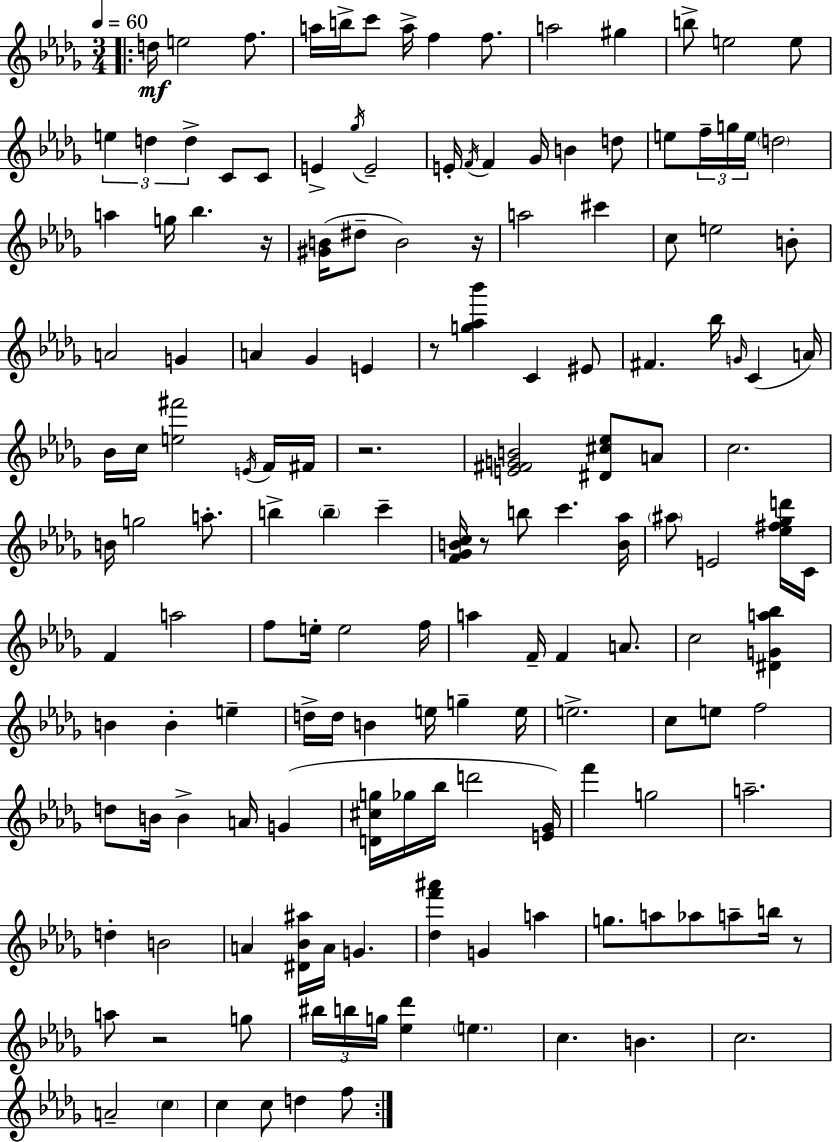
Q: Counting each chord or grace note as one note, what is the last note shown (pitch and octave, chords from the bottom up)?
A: F5